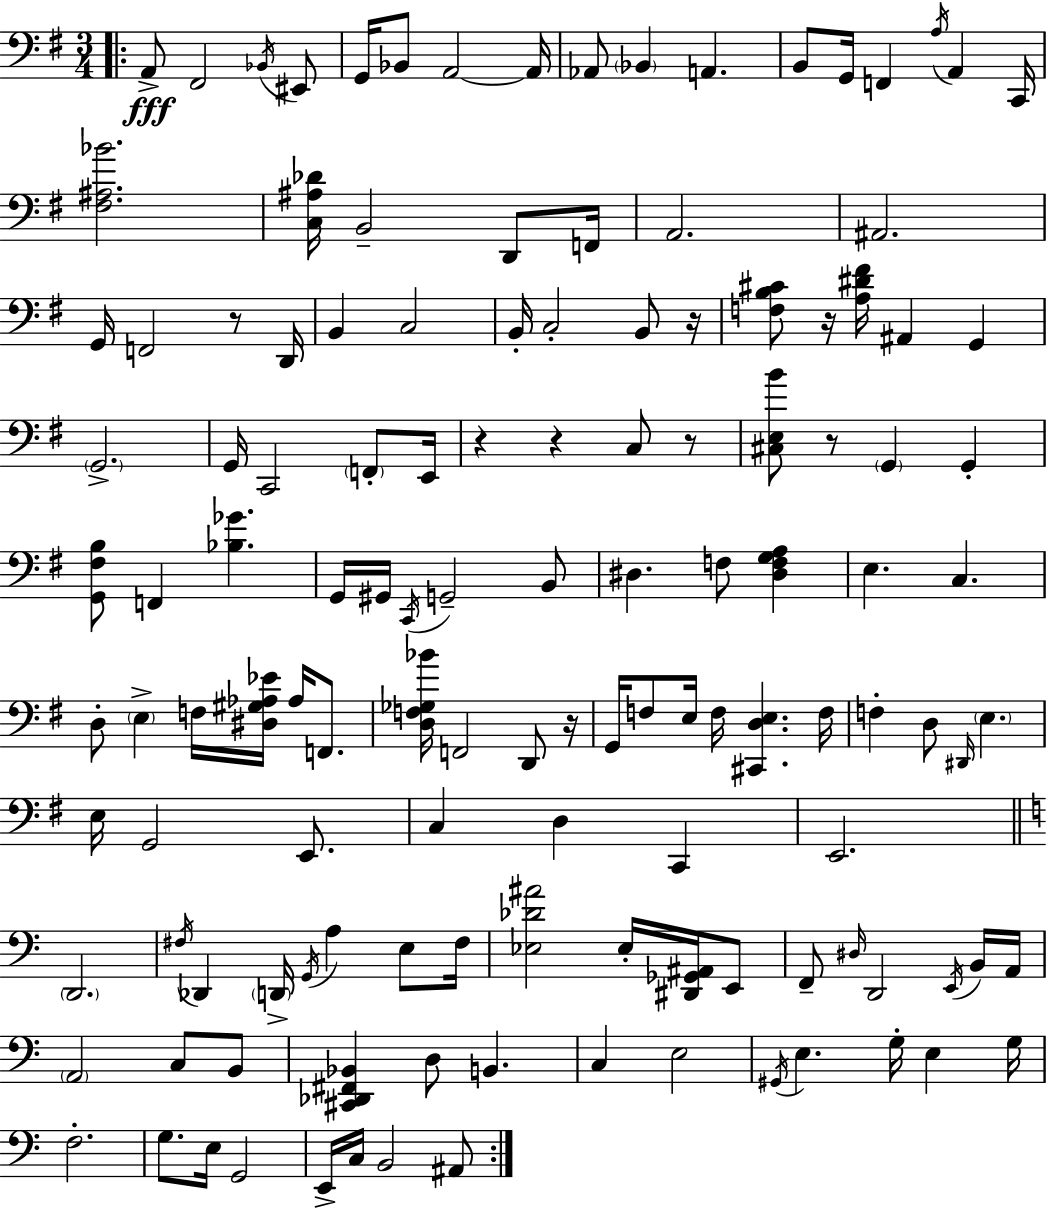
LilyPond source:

{
  \clef bass
  \numericTimeSignature
  \time 3/4
  \key e \minor
  \repeat volta 2 { \bar ".|:" a,8->\fff fis,2 \acciaccatura { bes,16 } eis,8 | g,16 bes,8 a,2~ a,16 | aes,8 \parenthesize bes,4 a,4. | b,8 g,16 f,4 \acciaccatura { a16 } a,4 c,16 | \break <fis ais bes'>2. | <c ais des'>16 b,2-- d,8 f,16 | a,2. | ais,2. | \break g,16 f,2 r8 d,16 | b,4 c2 | b,16-. c2-. b,8 r16 | <f b cis'>8 r16 <a dis' fis'>16 ais,4 g,4 | \break \parenthesize g,2.-> | g,16 c,2 \parenthesize f,8-. e,16 | r4 r4 c8 r8 | <cis e b'>8 r8 \parenthesize g,4 g,4-. | \break <g, fis b>8 f,4 <bes ges'>4. | g,16 gis,16 \acciaccatura { c,16 } g,2-- b,8 | dis4. f8 <dis f g a>4 | e4. c4. | \break d8-. \parenthesize e4-> f16 <dis gis aes ees'>16 aes16 f,8. | <d f ges bes'>16 f,2 d,8 r16 | g,16 f8 e16 f16 <cis, d e>4. f16 | f4-. d8 \grace { dis,16 } \parenthesize e4. | \break e16 g,2 e,8. | c4 d4 c,4 | e,2. | \bar "||" \break \key a \minor \parenthesize d,2. | \acciaccatura { fis16 } des,4 \parenthesize d,16-> \acciaccatura { g,16 } a4 e8 fis16 | <ees des' ais'>2 ees16-. <dis, ges, ais,>16 e,8 | f,8-- \grace { dis16 } d,2 \acciaccatura { e,16 } b,16 a,16 | \break \parenthesize a,2 c8 b,8 | <cis, des, fis, bes,>4 d8 b,4. | c4 e2 | \acciaccatura { gis,16 } e4. g16-. e4 g16 | \break f2.-. | g8. e16 g,2 | e,16-> c16 b,2 ais,8 | }
}